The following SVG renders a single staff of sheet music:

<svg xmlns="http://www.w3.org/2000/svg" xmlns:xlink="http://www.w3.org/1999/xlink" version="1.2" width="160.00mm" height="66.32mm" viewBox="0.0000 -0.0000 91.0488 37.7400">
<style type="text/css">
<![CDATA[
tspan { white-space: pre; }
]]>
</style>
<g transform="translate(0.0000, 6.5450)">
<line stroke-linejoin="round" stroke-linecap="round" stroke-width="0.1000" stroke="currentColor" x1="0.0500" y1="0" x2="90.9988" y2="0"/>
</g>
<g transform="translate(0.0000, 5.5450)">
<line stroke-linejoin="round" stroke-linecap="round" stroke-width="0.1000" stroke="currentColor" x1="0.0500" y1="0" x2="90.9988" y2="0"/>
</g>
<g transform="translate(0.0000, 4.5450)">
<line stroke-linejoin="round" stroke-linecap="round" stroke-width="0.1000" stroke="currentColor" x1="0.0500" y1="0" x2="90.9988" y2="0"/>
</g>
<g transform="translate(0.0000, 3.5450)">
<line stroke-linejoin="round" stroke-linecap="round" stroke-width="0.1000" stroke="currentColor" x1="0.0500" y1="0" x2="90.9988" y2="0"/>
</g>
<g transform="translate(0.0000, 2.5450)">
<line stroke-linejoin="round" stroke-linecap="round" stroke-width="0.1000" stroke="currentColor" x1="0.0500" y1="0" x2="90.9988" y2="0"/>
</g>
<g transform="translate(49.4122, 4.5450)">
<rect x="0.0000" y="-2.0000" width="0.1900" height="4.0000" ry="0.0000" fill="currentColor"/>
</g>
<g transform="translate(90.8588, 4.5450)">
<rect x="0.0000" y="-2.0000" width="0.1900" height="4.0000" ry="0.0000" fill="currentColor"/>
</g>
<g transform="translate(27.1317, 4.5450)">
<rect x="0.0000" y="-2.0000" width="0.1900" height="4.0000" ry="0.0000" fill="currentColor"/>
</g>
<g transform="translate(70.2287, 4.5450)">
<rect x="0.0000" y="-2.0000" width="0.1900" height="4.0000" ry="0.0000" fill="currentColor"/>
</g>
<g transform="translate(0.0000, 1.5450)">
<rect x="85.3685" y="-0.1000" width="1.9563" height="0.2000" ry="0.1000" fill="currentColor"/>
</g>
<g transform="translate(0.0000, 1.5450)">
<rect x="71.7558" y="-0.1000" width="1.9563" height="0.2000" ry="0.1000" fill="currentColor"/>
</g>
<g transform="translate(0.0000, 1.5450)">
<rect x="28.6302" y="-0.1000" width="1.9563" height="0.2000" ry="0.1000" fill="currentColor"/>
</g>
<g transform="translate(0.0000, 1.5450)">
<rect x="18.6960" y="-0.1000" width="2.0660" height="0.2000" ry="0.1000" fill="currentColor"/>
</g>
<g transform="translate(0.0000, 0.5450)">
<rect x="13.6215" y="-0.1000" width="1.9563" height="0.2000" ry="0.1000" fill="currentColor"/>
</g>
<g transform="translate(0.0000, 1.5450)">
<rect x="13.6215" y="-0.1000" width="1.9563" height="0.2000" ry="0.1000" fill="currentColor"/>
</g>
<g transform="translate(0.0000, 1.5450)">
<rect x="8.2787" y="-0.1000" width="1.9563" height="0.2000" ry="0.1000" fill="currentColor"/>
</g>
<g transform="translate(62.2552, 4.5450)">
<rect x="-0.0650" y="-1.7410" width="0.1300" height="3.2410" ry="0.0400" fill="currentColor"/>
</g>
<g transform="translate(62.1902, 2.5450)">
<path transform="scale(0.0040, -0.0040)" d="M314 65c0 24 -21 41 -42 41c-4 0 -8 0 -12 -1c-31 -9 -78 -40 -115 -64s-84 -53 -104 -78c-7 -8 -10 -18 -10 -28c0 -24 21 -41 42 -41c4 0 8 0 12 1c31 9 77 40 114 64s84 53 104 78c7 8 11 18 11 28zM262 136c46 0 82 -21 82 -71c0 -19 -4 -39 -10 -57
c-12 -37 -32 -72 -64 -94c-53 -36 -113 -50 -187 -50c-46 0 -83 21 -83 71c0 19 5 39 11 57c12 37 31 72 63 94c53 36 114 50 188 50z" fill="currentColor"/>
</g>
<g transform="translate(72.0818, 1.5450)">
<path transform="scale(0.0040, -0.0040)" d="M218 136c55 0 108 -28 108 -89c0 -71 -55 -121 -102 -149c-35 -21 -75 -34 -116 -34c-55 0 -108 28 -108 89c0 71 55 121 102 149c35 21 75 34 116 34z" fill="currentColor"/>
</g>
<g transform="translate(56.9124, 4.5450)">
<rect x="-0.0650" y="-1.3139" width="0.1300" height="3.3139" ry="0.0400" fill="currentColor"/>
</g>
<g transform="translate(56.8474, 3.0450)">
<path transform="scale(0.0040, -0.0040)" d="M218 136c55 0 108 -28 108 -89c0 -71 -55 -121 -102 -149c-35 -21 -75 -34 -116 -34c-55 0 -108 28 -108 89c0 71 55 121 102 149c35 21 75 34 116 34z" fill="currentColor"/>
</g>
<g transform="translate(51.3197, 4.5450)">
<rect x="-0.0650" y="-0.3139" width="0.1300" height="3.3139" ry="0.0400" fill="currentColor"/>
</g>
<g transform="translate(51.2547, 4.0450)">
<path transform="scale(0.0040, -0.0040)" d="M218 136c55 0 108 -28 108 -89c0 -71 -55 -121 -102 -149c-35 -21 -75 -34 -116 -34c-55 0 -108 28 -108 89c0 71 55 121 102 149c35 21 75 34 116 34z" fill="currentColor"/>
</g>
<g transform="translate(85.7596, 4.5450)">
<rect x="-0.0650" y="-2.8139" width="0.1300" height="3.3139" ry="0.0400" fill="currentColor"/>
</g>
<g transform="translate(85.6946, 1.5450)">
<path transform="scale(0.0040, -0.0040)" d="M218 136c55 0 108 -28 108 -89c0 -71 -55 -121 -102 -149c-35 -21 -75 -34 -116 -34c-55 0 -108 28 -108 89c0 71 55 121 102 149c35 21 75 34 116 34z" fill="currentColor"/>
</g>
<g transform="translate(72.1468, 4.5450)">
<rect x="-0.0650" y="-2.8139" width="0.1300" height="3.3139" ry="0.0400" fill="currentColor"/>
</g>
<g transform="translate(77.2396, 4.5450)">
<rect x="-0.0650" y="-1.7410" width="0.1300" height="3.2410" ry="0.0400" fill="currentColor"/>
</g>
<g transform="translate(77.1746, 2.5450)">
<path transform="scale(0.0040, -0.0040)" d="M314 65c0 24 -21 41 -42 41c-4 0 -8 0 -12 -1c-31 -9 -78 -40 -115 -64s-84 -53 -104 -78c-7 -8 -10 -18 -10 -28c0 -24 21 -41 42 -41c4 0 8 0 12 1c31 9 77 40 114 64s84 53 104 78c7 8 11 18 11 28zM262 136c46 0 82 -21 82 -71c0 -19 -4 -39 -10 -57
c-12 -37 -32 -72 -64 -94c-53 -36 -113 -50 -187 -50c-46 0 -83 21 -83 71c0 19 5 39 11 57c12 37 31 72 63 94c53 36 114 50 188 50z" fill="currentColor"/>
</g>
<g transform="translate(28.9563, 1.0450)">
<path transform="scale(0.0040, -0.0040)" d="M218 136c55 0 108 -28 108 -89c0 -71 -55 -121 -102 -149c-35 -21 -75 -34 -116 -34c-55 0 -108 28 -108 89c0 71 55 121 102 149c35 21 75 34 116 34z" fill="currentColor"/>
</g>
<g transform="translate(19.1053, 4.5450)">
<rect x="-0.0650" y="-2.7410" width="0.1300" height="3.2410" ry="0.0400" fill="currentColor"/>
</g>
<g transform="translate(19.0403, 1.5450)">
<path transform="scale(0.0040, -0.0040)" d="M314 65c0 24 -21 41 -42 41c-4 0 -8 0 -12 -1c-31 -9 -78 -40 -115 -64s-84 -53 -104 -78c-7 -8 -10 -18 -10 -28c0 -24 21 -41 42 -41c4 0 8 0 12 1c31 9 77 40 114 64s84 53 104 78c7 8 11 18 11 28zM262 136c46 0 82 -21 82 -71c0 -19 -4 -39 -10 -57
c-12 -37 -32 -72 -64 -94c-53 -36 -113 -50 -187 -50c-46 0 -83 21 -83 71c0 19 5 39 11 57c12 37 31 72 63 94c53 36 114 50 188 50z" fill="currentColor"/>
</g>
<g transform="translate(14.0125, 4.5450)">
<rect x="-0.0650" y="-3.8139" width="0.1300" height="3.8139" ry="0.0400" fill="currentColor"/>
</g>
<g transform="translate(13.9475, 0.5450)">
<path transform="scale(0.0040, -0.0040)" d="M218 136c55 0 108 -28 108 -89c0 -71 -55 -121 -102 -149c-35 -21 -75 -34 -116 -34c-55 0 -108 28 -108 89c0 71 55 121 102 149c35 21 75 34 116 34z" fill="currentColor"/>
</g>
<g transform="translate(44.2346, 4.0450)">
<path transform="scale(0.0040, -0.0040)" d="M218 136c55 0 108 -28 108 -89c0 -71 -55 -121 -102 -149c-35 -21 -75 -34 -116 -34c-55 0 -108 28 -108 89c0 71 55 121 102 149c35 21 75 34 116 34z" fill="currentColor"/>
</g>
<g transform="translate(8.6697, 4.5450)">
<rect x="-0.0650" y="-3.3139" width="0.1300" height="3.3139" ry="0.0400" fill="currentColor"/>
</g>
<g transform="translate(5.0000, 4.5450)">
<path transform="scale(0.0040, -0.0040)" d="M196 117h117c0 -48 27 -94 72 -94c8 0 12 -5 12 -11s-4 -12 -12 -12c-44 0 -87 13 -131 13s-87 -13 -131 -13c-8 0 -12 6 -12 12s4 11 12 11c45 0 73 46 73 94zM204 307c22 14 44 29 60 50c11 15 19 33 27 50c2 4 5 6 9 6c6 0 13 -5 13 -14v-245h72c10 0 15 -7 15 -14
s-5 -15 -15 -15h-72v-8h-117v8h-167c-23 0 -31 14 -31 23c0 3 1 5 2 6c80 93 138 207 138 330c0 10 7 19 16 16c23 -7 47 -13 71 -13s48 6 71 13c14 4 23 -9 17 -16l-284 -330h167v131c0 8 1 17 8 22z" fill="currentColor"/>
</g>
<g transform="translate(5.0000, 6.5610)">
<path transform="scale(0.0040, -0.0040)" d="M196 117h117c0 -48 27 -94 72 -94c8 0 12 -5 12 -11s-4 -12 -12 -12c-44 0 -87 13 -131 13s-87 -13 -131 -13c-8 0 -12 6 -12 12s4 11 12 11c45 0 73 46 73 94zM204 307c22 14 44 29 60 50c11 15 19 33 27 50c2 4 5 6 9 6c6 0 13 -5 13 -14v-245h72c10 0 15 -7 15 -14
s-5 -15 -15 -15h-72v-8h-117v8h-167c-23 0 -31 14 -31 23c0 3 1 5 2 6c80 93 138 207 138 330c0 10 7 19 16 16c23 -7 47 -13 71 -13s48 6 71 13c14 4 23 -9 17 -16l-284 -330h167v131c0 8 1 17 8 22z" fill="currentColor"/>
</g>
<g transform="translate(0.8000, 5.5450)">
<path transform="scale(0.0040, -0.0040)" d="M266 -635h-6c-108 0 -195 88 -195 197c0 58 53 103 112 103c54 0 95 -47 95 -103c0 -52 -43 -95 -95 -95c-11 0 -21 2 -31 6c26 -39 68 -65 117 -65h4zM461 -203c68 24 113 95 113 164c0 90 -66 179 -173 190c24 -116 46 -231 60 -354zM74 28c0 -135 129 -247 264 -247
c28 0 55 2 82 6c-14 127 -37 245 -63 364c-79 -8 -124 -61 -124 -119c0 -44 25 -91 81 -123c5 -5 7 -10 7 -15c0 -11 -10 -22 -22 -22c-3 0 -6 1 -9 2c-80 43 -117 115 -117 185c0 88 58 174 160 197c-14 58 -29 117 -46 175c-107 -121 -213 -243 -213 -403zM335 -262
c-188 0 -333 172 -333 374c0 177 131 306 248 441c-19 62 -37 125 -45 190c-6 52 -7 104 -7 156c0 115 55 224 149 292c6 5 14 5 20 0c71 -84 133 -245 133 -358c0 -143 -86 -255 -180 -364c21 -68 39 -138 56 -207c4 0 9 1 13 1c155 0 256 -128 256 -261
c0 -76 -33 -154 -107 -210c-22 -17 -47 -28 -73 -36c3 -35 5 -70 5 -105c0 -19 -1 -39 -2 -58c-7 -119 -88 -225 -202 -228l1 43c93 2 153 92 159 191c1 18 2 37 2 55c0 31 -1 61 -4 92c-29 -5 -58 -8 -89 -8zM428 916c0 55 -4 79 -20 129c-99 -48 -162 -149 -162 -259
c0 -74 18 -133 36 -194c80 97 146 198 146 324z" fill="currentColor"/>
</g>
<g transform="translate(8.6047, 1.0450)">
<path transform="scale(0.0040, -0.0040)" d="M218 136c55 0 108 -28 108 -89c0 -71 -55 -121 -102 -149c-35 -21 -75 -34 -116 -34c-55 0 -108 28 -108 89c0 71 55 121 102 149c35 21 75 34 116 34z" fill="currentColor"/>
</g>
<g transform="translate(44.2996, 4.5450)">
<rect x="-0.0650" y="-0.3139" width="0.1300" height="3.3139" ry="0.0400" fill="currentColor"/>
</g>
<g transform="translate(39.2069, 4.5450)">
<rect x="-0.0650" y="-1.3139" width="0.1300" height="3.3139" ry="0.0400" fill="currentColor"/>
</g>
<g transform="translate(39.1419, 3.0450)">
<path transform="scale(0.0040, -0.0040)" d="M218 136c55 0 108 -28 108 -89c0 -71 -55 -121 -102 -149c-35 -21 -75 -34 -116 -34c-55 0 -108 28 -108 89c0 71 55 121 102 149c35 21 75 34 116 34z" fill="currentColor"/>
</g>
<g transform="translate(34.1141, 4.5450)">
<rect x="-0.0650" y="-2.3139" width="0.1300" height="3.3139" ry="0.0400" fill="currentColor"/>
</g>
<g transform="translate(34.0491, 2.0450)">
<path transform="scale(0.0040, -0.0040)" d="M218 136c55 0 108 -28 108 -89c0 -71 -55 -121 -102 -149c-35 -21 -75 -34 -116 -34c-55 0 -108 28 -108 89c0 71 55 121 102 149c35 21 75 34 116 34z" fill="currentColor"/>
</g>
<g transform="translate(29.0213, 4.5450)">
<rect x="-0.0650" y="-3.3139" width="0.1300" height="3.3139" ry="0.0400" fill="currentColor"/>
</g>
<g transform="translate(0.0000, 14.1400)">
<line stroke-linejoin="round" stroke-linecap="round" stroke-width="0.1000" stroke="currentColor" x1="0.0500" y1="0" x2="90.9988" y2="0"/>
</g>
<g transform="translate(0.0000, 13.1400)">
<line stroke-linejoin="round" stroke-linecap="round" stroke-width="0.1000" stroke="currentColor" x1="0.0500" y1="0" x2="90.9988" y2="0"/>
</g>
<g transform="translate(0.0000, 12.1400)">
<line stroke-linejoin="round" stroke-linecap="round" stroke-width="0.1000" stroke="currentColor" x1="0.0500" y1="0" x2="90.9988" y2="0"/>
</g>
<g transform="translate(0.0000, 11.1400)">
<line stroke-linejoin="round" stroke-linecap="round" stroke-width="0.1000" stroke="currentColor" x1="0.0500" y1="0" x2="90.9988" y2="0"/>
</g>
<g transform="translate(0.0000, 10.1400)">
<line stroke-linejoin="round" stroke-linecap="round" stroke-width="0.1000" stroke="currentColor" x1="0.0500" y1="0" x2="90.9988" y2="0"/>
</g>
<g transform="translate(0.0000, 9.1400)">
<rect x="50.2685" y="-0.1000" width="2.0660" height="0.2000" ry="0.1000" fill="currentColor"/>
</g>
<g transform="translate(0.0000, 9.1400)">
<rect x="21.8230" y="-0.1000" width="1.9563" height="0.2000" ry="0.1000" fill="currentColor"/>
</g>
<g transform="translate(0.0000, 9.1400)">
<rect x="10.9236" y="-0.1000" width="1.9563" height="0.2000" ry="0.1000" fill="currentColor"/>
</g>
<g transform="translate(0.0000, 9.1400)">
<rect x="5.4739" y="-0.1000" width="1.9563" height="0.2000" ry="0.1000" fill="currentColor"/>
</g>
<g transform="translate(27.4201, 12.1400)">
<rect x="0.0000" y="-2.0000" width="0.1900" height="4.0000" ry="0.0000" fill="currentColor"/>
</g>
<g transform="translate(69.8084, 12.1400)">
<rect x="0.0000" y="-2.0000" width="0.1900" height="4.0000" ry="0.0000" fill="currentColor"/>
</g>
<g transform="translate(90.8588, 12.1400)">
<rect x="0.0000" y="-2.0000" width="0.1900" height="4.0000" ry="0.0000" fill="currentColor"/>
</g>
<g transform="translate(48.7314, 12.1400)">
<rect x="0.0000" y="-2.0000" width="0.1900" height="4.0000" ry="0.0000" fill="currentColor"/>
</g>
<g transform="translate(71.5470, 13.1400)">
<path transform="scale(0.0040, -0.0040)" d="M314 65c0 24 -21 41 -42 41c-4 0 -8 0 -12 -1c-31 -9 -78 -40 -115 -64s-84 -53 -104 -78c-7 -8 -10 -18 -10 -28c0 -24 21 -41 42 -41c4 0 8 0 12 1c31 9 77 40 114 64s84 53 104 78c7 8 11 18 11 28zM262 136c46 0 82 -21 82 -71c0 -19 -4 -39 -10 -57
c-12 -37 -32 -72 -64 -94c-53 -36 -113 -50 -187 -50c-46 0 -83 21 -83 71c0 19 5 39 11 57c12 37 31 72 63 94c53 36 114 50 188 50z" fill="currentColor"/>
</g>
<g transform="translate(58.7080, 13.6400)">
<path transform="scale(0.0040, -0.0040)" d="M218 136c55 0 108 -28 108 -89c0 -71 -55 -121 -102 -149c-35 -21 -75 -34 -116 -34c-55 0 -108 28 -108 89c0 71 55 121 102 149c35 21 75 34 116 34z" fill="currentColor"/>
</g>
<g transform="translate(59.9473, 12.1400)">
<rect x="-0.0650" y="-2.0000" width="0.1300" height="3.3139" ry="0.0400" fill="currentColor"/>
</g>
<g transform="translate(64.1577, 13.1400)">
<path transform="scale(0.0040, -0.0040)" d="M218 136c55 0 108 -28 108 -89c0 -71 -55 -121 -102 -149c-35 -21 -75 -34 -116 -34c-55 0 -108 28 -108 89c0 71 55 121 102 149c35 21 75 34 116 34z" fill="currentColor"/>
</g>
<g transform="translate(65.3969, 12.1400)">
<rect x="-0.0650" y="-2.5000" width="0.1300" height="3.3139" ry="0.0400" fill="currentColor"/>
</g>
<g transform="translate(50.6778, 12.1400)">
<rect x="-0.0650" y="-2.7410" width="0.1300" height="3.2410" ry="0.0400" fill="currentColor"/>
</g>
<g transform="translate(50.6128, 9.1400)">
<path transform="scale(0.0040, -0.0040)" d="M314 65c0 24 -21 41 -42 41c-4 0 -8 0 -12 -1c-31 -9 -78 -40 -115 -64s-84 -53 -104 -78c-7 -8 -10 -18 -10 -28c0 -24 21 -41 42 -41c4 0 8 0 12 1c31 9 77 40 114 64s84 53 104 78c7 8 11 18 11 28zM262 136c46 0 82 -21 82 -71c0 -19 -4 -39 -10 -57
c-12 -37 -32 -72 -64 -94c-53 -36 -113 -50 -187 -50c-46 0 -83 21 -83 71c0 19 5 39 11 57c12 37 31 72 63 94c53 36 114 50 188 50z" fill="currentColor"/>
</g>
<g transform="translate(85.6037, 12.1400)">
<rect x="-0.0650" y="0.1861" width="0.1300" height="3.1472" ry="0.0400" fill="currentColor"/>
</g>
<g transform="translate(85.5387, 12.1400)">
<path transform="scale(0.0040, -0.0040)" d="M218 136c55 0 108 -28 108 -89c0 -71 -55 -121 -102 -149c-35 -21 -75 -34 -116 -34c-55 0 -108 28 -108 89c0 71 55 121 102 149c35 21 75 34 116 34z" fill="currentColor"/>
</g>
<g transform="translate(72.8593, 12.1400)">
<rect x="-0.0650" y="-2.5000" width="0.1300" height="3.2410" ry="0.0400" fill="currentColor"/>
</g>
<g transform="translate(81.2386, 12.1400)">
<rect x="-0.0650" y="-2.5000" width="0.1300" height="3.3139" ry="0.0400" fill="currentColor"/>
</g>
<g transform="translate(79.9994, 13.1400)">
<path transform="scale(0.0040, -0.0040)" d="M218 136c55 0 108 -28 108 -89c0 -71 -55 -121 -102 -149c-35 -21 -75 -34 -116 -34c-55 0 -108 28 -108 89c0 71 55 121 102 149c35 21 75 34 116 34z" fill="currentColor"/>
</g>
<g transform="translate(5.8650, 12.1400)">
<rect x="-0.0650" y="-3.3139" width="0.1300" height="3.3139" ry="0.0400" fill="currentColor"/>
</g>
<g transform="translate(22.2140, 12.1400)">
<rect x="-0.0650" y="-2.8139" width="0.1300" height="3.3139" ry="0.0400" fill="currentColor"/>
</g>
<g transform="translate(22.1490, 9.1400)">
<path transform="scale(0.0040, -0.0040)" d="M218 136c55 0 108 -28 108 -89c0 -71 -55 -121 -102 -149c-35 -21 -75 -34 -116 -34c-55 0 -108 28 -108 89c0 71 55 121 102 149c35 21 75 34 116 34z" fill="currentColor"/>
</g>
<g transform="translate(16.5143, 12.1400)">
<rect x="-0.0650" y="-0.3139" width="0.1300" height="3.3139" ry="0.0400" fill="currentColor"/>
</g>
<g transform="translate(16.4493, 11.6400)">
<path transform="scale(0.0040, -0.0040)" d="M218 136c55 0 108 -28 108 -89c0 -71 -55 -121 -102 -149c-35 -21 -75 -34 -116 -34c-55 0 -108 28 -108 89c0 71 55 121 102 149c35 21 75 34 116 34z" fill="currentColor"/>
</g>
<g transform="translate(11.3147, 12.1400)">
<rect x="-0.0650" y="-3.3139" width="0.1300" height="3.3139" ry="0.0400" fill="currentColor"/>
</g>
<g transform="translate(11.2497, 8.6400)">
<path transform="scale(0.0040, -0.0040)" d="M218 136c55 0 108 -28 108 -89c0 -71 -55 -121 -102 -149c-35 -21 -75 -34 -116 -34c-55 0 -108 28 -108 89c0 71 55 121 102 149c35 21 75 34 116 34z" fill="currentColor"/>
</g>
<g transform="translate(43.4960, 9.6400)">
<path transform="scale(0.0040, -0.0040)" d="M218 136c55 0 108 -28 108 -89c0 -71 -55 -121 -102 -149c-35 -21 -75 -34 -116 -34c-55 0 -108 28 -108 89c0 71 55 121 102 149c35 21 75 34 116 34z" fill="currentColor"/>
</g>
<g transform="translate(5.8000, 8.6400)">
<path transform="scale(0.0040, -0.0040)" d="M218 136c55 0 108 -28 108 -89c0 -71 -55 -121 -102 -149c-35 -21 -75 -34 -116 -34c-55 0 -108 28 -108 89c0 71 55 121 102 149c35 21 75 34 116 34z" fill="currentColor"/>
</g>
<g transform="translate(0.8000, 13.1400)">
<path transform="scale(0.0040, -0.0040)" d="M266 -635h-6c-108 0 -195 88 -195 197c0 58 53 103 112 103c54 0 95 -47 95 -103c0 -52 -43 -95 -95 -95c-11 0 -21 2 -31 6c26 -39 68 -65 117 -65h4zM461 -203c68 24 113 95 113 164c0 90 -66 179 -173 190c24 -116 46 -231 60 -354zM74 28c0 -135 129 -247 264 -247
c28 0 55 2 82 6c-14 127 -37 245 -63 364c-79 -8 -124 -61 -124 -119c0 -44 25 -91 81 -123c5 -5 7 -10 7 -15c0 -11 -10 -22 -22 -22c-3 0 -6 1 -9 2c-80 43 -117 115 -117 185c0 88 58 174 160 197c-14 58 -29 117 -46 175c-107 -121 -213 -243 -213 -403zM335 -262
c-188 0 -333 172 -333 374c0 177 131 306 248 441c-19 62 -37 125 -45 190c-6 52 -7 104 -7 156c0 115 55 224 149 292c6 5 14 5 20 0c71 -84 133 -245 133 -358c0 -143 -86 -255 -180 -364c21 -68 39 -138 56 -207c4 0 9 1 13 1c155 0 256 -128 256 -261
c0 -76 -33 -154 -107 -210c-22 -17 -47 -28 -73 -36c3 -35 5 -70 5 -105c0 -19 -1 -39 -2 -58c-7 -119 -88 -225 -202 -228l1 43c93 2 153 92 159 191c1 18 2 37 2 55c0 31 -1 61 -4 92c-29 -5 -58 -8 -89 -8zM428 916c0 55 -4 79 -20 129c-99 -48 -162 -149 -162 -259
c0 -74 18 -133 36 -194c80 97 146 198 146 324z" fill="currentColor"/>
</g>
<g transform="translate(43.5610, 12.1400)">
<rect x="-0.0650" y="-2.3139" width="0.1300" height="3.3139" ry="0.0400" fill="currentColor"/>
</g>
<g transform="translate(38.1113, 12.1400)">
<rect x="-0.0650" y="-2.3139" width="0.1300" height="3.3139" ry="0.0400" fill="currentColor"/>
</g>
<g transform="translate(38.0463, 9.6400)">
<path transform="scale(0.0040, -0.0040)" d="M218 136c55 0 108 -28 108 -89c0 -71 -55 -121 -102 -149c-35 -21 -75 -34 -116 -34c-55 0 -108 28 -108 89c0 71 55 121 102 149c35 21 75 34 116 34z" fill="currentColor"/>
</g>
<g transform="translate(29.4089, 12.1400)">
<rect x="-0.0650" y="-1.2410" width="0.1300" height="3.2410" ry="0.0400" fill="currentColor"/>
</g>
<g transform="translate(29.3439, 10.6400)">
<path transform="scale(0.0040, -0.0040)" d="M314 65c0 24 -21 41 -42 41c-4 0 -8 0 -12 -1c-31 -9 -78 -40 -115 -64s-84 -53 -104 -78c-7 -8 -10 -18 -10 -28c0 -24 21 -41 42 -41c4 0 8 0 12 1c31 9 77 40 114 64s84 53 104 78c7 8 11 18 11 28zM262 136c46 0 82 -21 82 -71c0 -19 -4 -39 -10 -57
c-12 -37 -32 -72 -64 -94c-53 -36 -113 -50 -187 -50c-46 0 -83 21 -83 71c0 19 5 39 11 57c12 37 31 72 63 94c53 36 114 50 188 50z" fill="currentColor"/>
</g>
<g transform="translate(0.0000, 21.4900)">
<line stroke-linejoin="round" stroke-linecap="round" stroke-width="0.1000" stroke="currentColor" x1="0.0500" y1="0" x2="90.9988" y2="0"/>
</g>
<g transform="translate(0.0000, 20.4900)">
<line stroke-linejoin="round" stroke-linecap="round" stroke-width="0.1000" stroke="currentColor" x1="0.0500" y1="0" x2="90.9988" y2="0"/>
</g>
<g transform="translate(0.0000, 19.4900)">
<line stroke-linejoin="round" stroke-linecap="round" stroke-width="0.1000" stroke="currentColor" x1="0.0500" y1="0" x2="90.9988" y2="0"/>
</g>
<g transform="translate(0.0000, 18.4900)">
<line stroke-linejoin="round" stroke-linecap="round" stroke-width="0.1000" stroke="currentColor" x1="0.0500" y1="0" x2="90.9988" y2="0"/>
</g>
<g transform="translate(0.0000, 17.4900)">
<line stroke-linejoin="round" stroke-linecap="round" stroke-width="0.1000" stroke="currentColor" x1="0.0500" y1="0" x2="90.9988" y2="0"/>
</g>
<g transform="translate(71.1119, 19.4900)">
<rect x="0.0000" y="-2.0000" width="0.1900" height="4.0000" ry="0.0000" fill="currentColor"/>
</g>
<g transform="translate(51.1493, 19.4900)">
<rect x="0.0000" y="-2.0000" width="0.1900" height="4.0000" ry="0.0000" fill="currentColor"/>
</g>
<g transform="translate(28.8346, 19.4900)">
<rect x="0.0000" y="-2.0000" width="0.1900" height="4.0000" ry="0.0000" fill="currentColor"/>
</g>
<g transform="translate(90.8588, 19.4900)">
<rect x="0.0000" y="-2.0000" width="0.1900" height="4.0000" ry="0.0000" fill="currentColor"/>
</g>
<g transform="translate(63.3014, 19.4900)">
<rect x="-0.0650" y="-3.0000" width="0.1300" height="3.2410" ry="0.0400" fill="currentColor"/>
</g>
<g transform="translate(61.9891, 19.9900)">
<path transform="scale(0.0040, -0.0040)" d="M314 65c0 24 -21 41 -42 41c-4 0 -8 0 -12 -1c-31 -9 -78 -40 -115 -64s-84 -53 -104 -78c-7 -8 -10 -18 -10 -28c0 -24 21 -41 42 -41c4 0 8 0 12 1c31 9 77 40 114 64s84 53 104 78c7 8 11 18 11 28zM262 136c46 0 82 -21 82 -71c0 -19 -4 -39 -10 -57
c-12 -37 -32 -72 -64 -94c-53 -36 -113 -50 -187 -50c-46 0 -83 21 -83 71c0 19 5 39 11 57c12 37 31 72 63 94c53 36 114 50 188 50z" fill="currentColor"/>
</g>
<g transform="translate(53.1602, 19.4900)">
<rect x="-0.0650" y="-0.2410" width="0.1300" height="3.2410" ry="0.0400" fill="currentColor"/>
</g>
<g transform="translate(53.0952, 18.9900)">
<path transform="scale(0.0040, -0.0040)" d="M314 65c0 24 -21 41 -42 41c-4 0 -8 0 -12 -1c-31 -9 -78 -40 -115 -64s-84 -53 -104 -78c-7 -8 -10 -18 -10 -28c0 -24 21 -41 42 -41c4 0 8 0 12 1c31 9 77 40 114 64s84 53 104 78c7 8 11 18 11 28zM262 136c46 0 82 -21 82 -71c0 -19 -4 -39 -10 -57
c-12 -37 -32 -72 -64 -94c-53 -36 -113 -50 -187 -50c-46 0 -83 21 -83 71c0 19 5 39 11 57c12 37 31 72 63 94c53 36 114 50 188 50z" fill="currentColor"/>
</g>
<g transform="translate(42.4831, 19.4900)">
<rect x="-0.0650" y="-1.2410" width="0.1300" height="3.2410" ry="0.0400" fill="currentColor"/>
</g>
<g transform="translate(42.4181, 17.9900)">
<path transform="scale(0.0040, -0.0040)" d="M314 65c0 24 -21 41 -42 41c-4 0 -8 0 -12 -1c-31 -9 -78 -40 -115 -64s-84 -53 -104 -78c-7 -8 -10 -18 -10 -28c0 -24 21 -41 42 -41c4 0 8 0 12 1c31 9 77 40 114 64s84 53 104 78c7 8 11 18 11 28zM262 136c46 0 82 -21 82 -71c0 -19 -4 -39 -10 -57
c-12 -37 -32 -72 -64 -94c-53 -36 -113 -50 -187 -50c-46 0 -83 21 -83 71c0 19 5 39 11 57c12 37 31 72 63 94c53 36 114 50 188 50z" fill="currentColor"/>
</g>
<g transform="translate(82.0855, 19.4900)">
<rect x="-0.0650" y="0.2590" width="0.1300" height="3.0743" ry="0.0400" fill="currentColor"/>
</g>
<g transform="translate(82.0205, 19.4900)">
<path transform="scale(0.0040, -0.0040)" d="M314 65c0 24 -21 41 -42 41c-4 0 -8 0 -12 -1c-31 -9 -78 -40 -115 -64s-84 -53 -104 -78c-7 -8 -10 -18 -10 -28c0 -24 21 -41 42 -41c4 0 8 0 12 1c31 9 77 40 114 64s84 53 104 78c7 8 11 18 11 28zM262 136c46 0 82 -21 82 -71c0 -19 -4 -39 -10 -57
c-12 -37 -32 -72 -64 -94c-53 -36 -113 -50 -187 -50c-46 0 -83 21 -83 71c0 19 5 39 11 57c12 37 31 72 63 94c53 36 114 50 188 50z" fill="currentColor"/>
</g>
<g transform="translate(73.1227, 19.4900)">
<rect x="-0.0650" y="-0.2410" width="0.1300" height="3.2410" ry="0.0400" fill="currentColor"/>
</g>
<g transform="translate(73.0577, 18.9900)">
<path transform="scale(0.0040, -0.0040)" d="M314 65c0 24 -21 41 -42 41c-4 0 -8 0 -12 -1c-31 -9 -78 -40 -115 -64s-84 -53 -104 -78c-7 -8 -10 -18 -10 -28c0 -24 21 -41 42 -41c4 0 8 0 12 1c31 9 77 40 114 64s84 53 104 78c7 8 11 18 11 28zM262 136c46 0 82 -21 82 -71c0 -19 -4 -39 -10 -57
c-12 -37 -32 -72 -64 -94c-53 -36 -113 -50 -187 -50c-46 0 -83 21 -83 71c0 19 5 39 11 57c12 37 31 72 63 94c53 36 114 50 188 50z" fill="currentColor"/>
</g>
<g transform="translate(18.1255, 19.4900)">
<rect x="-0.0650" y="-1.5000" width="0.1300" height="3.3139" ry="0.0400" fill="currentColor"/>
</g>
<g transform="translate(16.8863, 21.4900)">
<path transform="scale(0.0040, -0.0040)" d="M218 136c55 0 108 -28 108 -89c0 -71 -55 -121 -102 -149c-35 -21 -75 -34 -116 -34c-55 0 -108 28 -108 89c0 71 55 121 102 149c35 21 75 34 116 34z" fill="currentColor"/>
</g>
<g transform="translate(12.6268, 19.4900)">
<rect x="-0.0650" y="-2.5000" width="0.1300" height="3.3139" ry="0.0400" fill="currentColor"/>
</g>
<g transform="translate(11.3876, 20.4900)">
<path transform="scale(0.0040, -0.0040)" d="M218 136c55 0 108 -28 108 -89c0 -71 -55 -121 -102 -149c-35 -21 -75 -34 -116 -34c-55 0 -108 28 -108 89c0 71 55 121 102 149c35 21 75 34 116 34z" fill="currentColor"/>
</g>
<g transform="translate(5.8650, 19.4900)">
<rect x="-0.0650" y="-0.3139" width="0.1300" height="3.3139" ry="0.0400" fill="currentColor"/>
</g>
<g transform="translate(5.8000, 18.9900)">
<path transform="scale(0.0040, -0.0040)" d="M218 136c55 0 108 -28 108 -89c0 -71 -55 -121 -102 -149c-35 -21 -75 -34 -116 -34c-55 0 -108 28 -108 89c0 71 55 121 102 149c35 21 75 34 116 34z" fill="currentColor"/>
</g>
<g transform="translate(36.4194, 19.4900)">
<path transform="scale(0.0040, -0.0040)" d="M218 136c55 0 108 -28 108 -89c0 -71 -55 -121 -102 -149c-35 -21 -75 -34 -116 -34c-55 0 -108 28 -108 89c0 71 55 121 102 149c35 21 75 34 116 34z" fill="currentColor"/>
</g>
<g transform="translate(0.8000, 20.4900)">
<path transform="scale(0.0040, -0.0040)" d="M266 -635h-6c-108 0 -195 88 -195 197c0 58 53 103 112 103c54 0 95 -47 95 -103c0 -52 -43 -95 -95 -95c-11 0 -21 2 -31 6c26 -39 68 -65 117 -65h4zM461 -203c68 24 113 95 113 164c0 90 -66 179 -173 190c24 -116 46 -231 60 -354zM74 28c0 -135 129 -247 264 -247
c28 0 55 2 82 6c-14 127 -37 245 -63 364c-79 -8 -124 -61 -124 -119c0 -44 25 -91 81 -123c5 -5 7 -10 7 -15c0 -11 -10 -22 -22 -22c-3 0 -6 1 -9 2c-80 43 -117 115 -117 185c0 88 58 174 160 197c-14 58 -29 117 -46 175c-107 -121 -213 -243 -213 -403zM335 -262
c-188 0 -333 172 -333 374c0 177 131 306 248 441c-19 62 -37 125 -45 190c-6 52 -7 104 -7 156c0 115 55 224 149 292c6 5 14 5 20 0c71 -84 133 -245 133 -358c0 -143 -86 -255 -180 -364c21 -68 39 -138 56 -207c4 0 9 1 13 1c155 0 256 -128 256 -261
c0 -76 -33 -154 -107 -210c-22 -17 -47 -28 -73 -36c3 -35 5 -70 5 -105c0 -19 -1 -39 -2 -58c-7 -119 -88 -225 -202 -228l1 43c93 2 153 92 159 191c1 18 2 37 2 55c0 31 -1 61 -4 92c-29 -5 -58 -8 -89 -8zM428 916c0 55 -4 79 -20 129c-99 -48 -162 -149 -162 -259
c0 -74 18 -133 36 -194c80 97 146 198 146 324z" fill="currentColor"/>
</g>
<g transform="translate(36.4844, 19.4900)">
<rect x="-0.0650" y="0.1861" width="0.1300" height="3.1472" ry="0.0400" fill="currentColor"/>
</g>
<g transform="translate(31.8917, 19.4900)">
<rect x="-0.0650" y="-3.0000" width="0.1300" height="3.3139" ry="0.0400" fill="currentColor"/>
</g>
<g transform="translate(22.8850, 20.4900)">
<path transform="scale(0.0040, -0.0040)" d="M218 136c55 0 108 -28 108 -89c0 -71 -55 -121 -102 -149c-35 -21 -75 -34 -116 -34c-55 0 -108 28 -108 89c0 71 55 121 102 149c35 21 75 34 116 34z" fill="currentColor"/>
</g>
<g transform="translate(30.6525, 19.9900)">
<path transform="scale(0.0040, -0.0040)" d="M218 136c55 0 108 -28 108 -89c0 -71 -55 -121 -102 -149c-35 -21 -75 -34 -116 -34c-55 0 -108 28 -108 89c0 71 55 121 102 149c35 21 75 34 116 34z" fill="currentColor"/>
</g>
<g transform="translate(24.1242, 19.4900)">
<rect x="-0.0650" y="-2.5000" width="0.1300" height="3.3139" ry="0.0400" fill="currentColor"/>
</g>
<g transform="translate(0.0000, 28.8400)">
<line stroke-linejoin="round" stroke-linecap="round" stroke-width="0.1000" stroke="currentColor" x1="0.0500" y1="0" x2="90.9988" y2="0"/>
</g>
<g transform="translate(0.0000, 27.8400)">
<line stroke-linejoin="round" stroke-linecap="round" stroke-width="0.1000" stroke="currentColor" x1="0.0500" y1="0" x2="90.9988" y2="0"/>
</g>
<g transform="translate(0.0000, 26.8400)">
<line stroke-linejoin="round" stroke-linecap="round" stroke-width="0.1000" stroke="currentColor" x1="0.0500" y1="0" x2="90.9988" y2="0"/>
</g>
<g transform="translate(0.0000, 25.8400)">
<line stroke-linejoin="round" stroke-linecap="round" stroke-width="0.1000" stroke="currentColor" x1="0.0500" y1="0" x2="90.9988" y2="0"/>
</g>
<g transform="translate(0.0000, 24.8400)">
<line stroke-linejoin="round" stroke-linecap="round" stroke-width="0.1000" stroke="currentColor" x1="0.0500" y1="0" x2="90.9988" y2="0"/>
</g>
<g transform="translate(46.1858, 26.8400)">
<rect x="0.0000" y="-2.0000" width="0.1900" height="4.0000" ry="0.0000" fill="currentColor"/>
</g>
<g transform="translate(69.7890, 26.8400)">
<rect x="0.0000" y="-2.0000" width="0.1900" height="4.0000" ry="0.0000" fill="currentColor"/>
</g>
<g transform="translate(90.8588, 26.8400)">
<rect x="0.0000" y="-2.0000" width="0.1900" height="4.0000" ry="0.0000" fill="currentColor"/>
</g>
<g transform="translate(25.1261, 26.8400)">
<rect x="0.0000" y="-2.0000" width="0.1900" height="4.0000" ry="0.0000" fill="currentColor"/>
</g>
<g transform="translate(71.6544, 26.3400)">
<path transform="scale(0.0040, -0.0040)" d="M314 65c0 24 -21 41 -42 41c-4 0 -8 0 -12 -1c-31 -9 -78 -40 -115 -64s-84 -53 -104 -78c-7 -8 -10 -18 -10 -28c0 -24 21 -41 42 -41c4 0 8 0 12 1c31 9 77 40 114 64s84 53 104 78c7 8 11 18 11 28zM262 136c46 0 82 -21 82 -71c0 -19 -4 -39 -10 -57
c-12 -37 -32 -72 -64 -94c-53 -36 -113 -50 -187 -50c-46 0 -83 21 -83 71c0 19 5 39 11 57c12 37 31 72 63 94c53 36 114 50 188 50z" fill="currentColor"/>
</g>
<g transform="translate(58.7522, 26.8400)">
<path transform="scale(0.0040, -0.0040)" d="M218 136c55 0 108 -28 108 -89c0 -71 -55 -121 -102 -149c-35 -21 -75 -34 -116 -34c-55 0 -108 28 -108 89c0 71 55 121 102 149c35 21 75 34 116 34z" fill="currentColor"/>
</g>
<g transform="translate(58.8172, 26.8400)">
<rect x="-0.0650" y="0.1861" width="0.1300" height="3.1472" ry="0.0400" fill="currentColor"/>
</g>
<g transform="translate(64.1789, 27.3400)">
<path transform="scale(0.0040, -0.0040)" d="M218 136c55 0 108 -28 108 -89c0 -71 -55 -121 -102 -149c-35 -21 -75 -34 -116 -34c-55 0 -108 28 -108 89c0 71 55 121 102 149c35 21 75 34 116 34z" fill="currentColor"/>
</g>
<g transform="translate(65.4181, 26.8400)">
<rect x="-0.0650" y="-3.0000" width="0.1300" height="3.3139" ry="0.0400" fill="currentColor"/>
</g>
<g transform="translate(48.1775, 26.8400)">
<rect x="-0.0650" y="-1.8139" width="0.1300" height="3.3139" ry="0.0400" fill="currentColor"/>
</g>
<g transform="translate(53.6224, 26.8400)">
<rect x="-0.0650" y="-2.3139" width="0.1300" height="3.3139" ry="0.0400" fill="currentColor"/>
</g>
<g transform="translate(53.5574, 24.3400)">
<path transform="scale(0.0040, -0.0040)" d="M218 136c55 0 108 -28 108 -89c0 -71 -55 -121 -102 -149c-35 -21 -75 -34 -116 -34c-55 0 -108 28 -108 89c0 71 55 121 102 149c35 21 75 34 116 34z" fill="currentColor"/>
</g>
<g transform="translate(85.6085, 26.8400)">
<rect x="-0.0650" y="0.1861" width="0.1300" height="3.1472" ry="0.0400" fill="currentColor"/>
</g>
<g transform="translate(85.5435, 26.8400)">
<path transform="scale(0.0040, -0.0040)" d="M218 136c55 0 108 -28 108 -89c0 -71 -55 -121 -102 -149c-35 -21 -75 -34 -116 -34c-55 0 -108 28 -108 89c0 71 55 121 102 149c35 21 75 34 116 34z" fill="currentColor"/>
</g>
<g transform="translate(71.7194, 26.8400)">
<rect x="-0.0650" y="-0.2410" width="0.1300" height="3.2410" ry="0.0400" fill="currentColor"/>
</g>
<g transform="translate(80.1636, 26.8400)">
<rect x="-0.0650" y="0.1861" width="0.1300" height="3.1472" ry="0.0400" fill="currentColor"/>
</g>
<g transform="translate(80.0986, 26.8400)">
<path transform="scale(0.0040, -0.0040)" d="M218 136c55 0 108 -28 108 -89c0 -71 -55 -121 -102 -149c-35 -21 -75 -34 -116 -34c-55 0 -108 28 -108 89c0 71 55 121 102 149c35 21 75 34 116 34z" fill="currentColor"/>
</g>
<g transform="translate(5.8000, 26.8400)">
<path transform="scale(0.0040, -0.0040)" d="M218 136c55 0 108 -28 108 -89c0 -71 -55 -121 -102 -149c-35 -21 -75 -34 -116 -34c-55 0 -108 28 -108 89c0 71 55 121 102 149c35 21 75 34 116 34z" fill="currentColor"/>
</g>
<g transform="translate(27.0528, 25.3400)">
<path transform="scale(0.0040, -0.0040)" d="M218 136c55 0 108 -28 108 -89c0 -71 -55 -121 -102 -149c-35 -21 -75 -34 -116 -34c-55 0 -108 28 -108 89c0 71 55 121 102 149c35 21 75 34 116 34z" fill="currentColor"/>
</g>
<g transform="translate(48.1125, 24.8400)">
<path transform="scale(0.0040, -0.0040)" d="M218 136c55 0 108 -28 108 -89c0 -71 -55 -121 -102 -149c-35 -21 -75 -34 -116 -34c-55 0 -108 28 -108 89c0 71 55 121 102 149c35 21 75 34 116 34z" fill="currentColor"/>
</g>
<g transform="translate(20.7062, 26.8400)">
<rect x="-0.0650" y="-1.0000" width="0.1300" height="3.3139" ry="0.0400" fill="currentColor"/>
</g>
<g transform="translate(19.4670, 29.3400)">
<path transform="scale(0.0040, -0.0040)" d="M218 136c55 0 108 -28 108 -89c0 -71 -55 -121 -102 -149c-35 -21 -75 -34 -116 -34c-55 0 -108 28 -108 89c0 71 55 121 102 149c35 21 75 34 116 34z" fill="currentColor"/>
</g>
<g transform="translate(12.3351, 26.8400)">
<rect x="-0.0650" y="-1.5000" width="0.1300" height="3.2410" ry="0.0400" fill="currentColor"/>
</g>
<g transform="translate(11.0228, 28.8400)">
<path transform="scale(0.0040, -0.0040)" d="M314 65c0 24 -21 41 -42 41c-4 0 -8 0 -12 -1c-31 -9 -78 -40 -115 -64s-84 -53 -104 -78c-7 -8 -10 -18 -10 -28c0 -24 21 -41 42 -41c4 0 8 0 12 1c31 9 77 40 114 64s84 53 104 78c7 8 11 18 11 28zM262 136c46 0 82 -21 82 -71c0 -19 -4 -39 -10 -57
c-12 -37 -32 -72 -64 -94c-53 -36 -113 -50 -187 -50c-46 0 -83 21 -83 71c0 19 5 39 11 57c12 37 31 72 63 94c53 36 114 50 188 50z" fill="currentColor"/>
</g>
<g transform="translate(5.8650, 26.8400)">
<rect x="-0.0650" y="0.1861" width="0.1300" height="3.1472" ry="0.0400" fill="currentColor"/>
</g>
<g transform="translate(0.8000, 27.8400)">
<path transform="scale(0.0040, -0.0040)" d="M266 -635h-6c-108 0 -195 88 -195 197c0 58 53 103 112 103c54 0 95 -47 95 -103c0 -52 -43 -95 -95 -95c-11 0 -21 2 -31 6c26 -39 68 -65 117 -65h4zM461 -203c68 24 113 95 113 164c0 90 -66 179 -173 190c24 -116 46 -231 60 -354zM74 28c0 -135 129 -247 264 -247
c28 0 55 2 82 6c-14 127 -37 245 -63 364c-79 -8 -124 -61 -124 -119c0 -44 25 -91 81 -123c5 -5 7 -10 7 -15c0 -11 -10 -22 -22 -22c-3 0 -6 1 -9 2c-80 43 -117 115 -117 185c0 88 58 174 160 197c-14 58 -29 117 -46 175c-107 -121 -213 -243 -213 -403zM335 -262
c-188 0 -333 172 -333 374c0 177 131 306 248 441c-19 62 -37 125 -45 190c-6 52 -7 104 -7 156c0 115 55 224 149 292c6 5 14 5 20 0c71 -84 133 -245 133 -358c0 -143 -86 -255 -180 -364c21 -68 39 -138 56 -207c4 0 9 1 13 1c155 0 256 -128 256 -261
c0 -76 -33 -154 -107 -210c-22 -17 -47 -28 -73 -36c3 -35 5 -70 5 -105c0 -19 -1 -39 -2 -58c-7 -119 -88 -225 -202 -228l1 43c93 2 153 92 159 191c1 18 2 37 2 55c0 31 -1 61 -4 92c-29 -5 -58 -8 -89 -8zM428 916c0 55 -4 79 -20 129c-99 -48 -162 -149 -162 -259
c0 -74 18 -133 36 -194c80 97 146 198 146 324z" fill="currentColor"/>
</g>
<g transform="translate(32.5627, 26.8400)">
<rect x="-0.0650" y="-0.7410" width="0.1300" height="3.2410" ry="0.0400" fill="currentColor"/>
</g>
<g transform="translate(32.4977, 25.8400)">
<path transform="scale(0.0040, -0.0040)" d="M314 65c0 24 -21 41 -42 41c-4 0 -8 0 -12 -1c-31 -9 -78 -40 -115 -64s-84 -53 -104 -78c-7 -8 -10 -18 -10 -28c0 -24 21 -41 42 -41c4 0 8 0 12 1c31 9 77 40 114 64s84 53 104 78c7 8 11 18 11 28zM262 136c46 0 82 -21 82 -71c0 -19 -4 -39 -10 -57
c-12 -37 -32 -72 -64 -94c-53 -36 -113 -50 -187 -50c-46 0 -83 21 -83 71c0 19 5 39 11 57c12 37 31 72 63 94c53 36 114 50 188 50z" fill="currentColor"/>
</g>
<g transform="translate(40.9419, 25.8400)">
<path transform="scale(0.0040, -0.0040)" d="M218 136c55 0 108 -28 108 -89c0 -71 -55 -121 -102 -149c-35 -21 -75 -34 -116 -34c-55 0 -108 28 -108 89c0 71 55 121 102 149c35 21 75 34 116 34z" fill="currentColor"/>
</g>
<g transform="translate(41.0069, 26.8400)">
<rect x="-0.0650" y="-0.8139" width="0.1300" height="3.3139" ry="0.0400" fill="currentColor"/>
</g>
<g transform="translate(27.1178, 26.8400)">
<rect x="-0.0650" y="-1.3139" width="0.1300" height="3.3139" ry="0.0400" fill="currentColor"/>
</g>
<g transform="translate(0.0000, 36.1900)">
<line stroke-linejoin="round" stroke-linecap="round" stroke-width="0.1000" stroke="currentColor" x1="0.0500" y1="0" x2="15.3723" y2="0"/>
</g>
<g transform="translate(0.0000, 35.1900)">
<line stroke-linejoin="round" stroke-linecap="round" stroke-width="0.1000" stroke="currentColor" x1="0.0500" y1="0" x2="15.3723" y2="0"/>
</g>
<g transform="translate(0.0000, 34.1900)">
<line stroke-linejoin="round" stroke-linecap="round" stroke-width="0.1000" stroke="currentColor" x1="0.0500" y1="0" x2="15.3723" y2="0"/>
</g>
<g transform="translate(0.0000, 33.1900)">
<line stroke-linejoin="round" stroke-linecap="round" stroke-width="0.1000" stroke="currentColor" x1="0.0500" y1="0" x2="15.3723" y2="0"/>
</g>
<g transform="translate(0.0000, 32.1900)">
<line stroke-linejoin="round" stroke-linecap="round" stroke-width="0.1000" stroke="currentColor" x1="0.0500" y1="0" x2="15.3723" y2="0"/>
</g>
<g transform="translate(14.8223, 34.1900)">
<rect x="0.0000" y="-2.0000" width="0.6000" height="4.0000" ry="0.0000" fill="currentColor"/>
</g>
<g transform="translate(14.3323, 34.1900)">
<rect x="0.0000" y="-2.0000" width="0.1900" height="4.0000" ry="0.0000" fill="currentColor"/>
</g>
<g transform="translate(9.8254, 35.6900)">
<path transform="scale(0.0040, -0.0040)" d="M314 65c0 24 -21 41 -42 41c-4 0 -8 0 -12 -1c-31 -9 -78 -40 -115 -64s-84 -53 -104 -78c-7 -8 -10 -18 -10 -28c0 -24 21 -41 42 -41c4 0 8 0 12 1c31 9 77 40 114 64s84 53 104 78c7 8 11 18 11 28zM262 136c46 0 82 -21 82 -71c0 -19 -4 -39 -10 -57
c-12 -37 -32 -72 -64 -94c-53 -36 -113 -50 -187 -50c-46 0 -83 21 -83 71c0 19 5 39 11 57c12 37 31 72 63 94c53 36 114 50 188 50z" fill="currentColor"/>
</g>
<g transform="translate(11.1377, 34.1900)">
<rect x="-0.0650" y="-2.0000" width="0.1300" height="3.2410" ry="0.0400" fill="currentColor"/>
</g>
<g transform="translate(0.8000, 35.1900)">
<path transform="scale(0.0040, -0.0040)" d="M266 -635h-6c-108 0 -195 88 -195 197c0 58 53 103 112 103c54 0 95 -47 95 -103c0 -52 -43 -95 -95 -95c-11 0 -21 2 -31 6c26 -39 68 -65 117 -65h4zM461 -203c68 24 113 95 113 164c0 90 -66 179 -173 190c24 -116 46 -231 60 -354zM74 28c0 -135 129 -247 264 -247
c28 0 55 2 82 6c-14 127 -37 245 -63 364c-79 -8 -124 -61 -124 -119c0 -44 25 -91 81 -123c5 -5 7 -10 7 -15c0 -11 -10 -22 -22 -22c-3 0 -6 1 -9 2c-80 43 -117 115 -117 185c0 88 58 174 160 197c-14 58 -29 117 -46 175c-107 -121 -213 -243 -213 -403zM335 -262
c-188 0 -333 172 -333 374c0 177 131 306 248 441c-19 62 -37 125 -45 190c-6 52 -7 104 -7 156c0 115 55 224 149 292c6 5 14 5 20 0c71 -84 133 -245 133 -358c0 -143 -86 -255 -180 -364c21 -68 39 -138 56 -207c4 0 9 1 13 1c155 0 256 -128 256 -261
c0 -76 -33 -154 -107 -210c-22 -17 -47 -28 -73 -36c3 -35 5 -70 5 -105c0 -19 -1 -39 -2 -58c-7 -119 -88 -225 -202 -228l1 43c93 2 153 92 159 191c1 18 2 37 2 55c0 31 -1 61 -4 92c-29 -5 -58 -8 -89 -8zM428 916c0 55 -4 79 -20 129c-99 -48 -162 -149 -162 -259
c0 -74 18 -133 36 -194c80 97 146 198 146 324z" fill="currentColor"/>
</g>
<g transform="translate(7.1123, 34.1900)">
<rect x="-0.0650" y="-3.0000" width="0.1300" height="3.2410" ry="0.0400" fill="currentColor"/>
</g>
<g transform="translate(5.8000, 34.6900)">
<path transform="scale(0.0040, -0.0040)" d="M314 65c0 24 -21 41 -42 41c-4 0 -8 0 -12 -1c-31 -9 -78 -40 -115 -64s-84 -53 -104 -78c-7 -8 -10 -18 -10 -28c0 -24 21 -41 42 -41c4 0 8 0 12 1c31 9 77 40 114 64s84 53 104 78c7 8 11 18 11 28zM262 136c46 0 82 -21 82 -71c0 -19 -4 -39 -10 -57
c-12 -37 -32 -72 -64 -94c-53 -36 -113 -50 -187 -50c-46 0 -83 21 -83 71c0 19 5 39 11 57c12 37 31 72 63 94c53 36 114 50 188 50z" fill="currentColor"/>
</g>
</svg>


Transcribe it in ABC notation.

X:1
T:
M:4/4
L:1/8
K:C
b2 c'2 a4 | b2 g2 e2 c2 | c2 e2 f4 | a2 f4 a2 |
b2 b2 c2 a2 | e4 g2 g2 | a4 F2 G2 | G4 G2 B2 |
c2 G2 E2 G2 | A2 B2 e4 | c4 A4 | c4 B4 |
B2 E4 D2 | e2 d4 d2 | f2 g2 B2 A2 | c4 B2 B2 |
A4 F4 |]